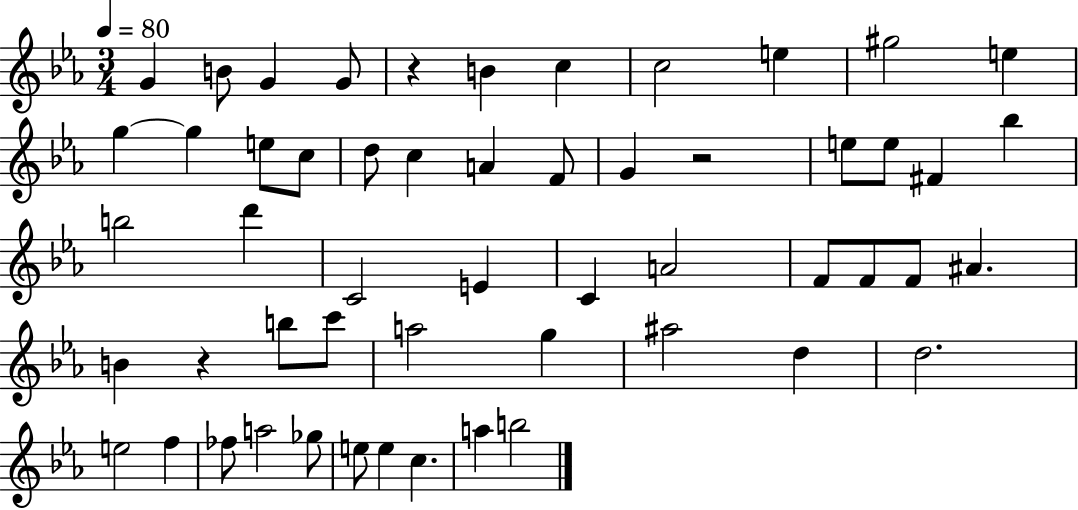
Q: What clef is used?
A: treble